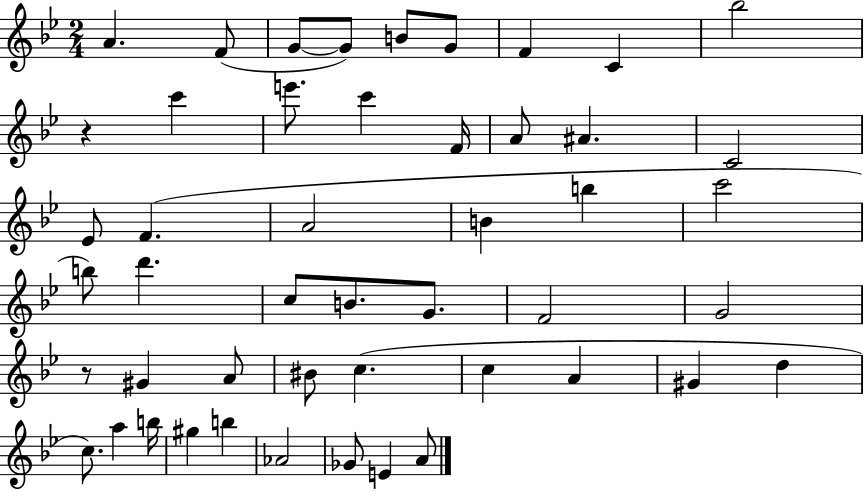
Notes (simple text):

A4/q. F4/e G4/e G4/e B4/e G4/e F4/q C4/q Bb5/h R/q C6/q E6/e. C6/q F4/s A4/e A#4/q. C4/h Eb4/e F4/q. A4/h B4/q B5/q C6/h B5/e D6/q. C5/e B4/e. G4/e. F4/h G4/h R/e G#4/q A4/e B#4/e C5/q. C5/q A4/q G#4/q D5/q C5/e. A5/q B5/s G#5/q B5/q Ab4/h Gb4/e E4/q A4/e